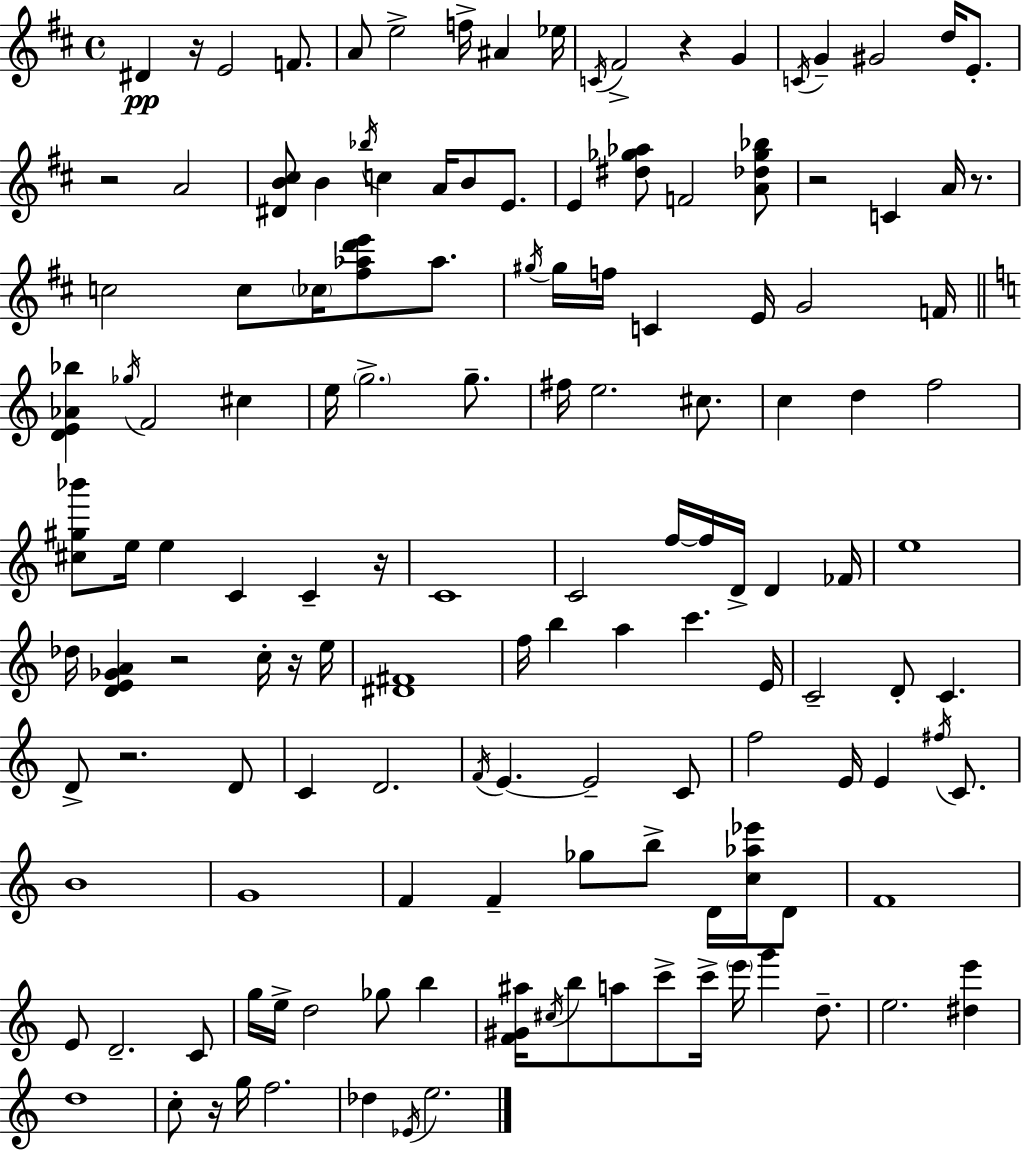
{
  \clef treble
  \time 4/4
  \defaultTimeSignature
  \key d \major
  dis'4\pp r16 e'2 f'8. | a'8 e''2-> f''16-> ais'4 ees''16 | \acciaccatura { c'16 } fis'2-> r4 g'4 | \acciaccatura { c'16 } g'4-- gis'2 d''16 e'8.-. | \break r2 a'2 | <dis' b' cis''>8 b'4 \acciaccatura { bes''16 } c''4 a'16 b'8 e'8. | e'4 <dis'' ges'' aes''>8 f'2 <a' des'' ges'' bes''>8 | r2 c'4 a'16 r8. | \break c''2 c''8 \parenthesize ces''16 <fis'' aes'' d''' e'''>8 aes''8. | \acciaccatura { gis''16 } gis''16 f''16 c'4 e'16 g'2 f'16 | \bar "||" \break \key c \major <d' e' aes' bes''>4 \acciaccatura { ges''16 } f'2 cis''4 | e''16 \parenthesize g''2.-> g''8.-- | fis''16 e''2. cis''8. | c''4 d''4 f''2 | \break <cis'' gis'' bes'''>8 e''16 e''4 c'4 c'4-- r16 | c'1 | c'2 f''16~ f''16 d'16-> d'4 fes'16 | e''1 | \break des''16 <d' e' ges' a'>4 r2 c''16-. r16 e''16 | <dis' fis'>1 | f''16 b''4 a''4 c'''4. e'16 | c'2-- d'8-. c'4. | \break d'8-> r2. d'8 | c'4 d'2. | \acciaccatura { f'16 } e'4.~ e'2-- c'8 | f''2 e'16 e'4 \acciaccatura { fis''16 } c'8. | \break b'1 | g'1 | f'4 f'4-- ges''8 b''8-> d'16 <c'' aes'' ees'''>16 d'8 | f'1 | \break e'8 d'2.-- c'8 | g''16 e''16-> d''2 ges''8 b''4 | <f' gis' ais''>16 \acciaccatura { cis''16 } b''8 a''8 c'''8-> c'''16-> \parenthesize e'''16 g'''4 d''8.-- | e''2. <dis'' e'''>4 | \break d''1 | c''8-. r16 g''16 f''2. | des''4 \acciaccatura { ees'16 } e''2. | \bar "|."
}